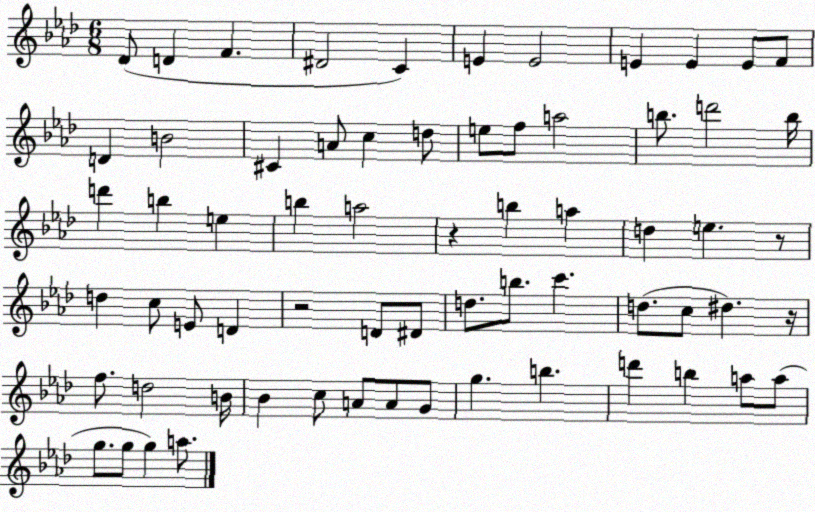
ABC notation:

X:1
T:
M:6/8
L:1/8
K:Ab
(D =D2 F3 | ^D4 C2) | =E2 =E4 | =E2 =E2 =E F |
=D2 =B4 | ^C2 =A =c2 =d | =e f =a4 | =b3/2 =d'4 =b/2 |
=d'2 =b2 =e2 | =b2 =a4 | z2 =b2 =a2 | =d2 =e3 z |
=d2 c =E =D2 | z4 =D ^D | =d3/2 =b3/2 c'3 | (=d3/2 c ^d3) z/2 |
f3/2 =d4 =B/2 | B2 c =A =A G | g3 =b3 | =d'2 =b2 =a (=a |
g3/2 g g2) =a3/2 |]